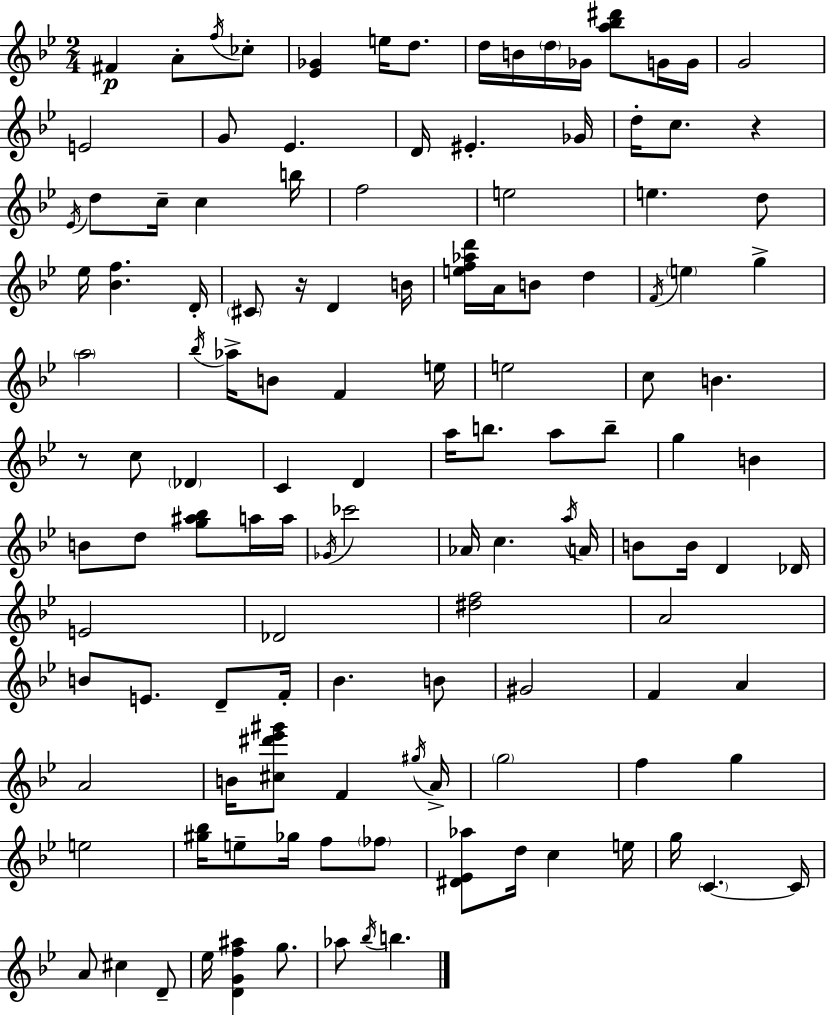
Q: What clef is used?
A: treble